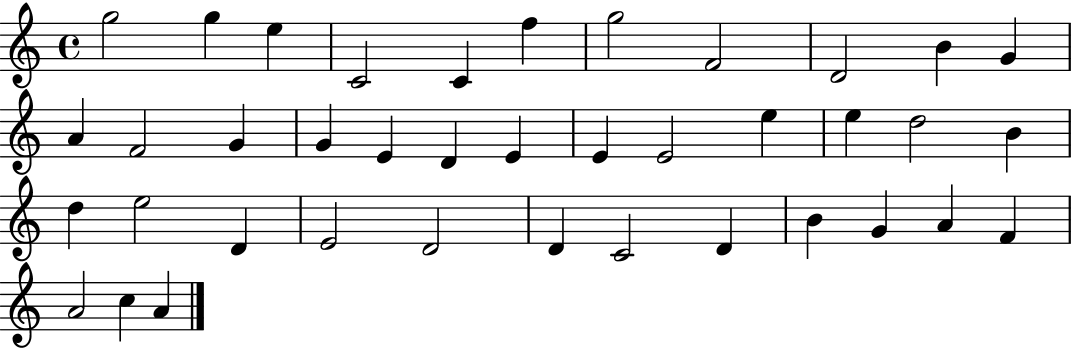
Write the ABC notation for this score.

X:1
T:
M:C
L:1/8
K:C
g4 g2 e2 | C4 C2 f2 | g4 F4 | D4 B2 G2 |
A2 F4 G2 | G2 E2 D2 E2 | E2 E4 e2 | e2 d4 B2 |
d2 e4 D2 | E4 D4 | D2 C4 D2 | B2 G2 A2 F2 |
A4 c2 A2 |]